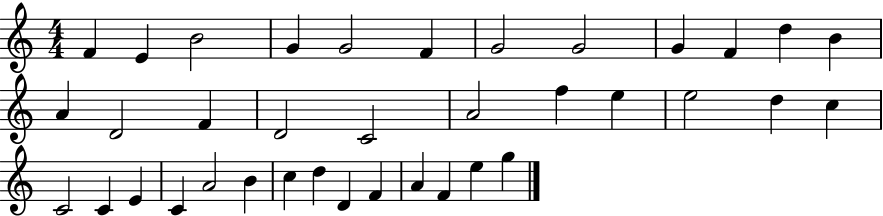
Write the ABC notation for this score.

X:1
T:
M:4/4
L:1/8
K:C
F2 E2 B4 | G2 G4 F2 | G4 G4 | G2 F2 d2 B2 |
A2 D4 F2 | D4 C4 | A4 f2 e2 | e4 d2 c2 |
C4 C2 E2 | C2 A4 B2 | c2 d2 D2 F2 | A2 F2 e2 g2 |]